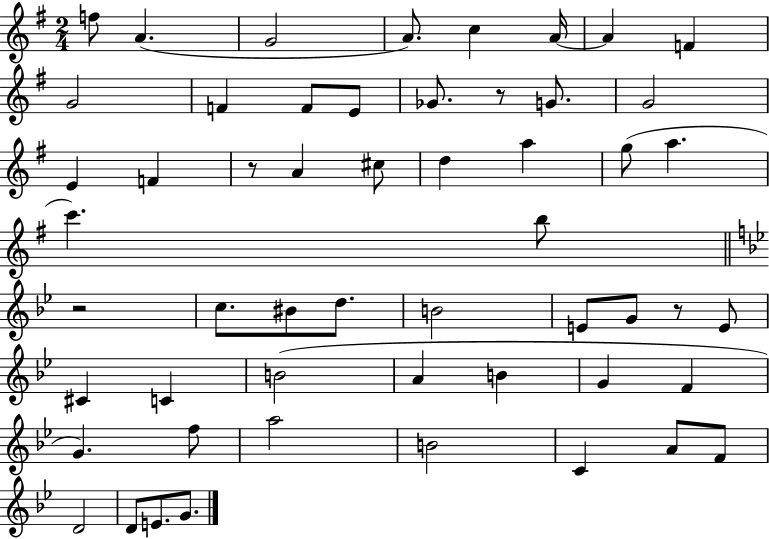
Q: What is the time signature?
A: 2/4